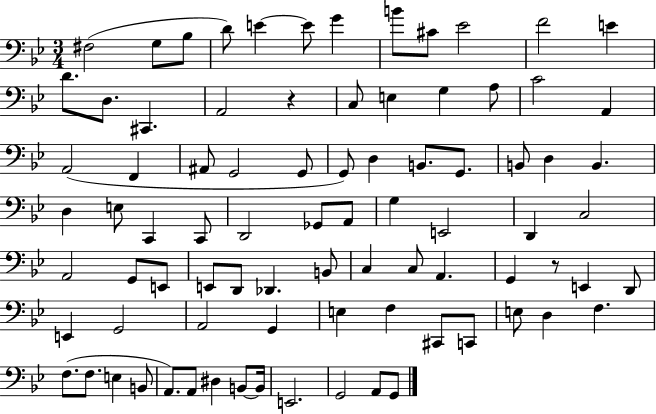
{
  \clef bass
  \numericTimeSignature
  \time 3/4
  \key bes \major
  fis2( g8 bes8 | d'8) e'4~ e'8 g'4 | b'8 cis'8 ees'2 | f'2 e'4 | \break d'8. d8. cis,4. | a,2 r4 | c8 e4 g4 a8 | c'2 a,4 | \break a,2( f,4 | ais,8 g,2 g,8 | g,8) d4 b,8. g,8. | b,8 d4 b,4. | \break d4 e8 c,4 c,8 | d,2 ges,8 a,8 | g4 e,2 | d,4 c2 | \break a,2 g,8 e,8 | e,8 d,8 des,4. b,8 | c4 c8 a,4. | g,4 r8 e,4 d,8 | \break e,4 g,2 | a,2 g,4 | e4 f4 cis,8 c,8 | e8 d4 f4. | \break f8.( f8. e4 b,8 | a,8.) a,8 dis4 b,8~ b,16 | e,2. | g,2 a,8 g,8 | \break \bar "|."
}